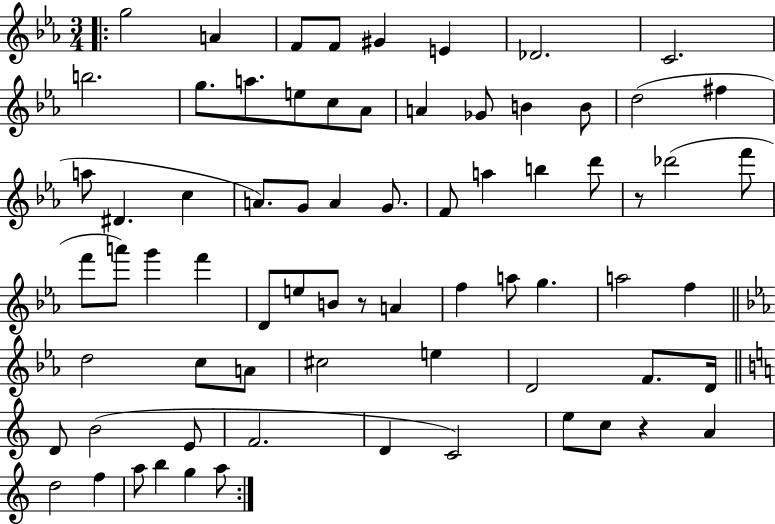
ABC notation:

X:1
T:
M:3/4
L:1/8
K:Eb
|: g4 =A2 | F F ^G2 =E2 | _D6 | C6 |
=b6 | g3/2 =a3/2 =e c _A | =A2 _G =B2 =B | (d4 ^f2 |
=a ^D3 c2 | =A3/2) G =A2 G3/2 | F =a2 =b2 d' | z (_d'4 f' |
f' =a') g'2 f'2 | D =e =B z =A2 | f2 =a g3 | =a4 f2 ||
K:Eb
d4 c =A | ^c4 =e2 | D4 F3/2 D/2 ||
K:Am
D (B4 E | F6 | D2 C4) | e c z2 A2 |
d4 f2 | a b2 g2 a :|